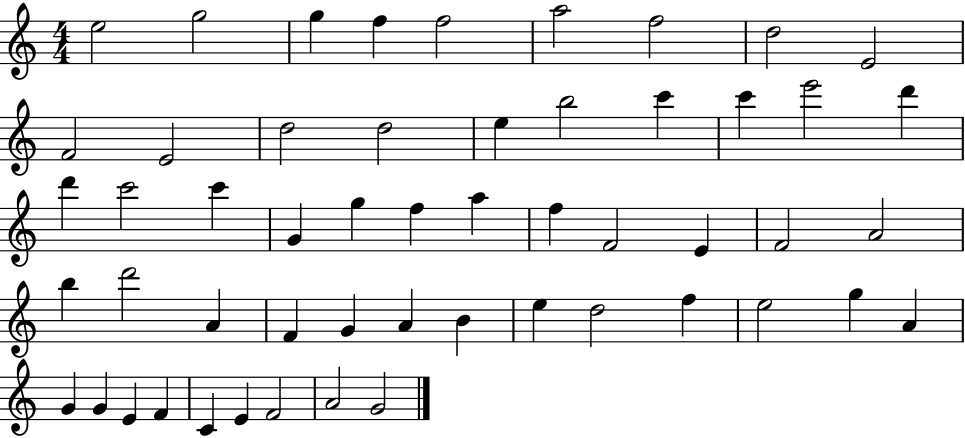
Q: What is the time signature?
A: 4/4